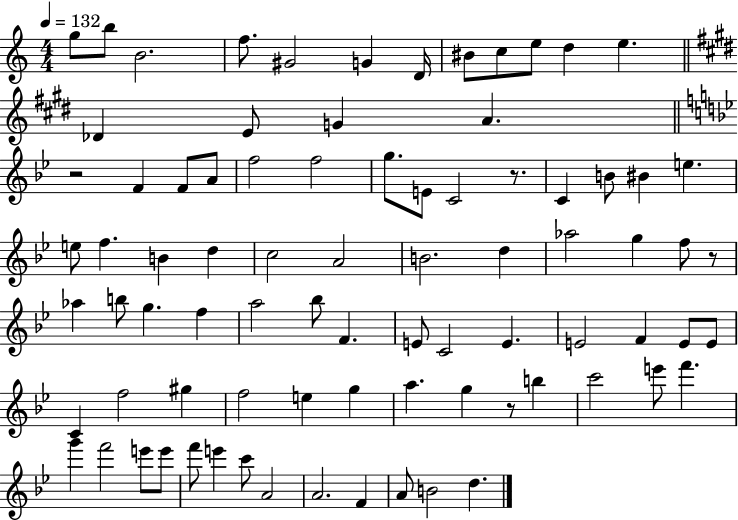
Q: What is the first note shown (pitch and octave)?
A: G5